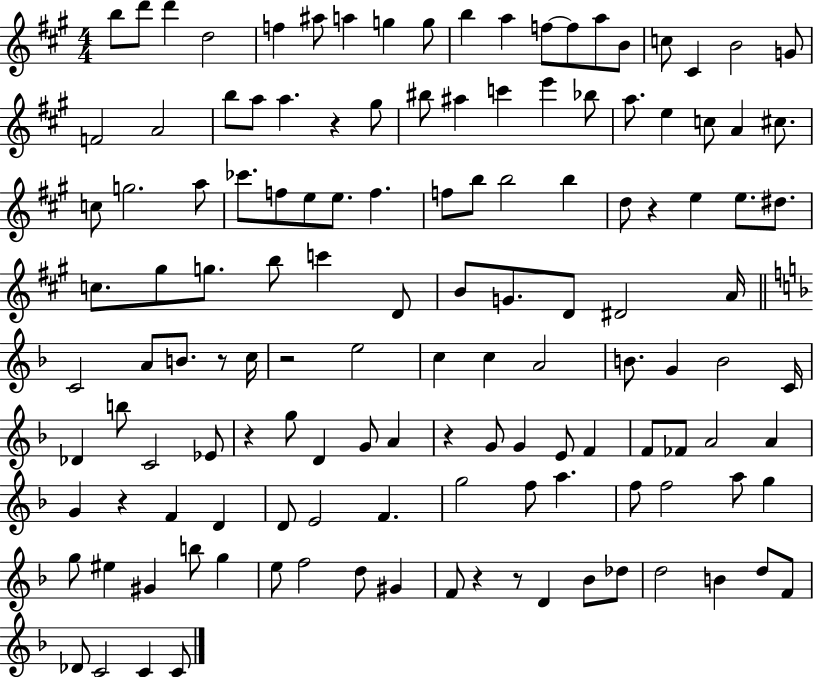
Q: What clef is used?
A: treble